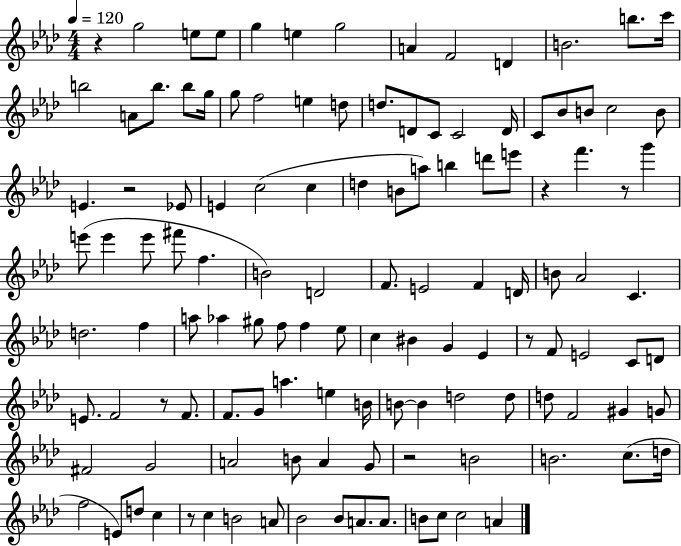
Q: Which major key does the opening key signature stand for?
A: Ab major